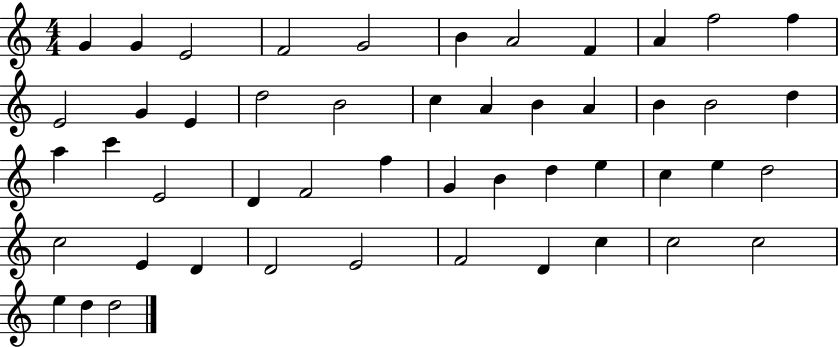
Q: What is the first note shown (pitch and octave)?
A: G4